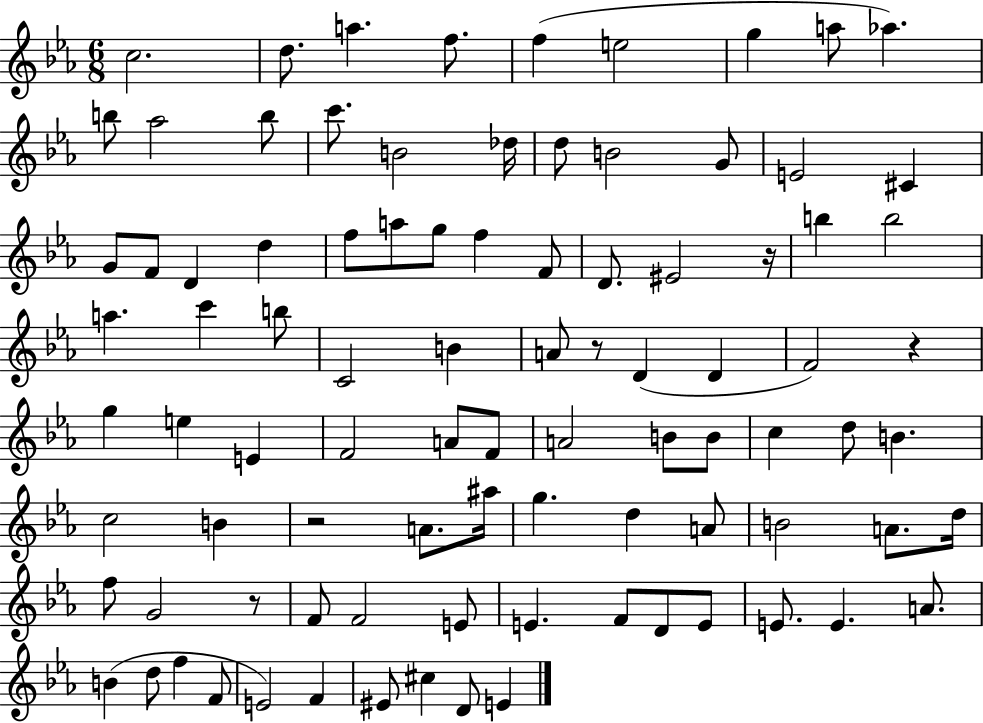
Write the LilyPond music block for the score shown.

{
  \clef treble
  \numericTimeSignature
  \time 6/8
  \key ees \major
  c''2. | d''8. a''4. f''8. | f''4( e''2 | g''4 a''8 aes''4.) | \break b''8 aes''2 b''8 | c'''8. b'2 des''16 | d''8 b'2 g'8 | e'2 cis'4 | \break g'8 f'8 d'4 d''4 | f''8 a''8 g''8 f''4 f'8 | d'8. eis'2 r16 | b''4 b''2 | \break a''4. c'''4 b''8 | c'2 b'4 | a'8 r8 d'4( d'4 | f'2) r4 | \break g''4 e''4 e'4 | f'2 a'8 f'8 | a'2 b'8 b'8 | c''4 d''8 b'4. | \break c''2 b'4 | r2 a'8. ais''16 | g''4. d''4 a'8 | b'2 a'8. d''16 | \break f''8 g'2 r8 | f'8 f'2 e'8 | e'4. f'8 d'8 e'8 | e'8. e'4. a'8. | \break b'4( d''8 f''4 f'8 | e'2) f'4 | eis'8 cis''4 d'8 e'4 | \bar "|."
}